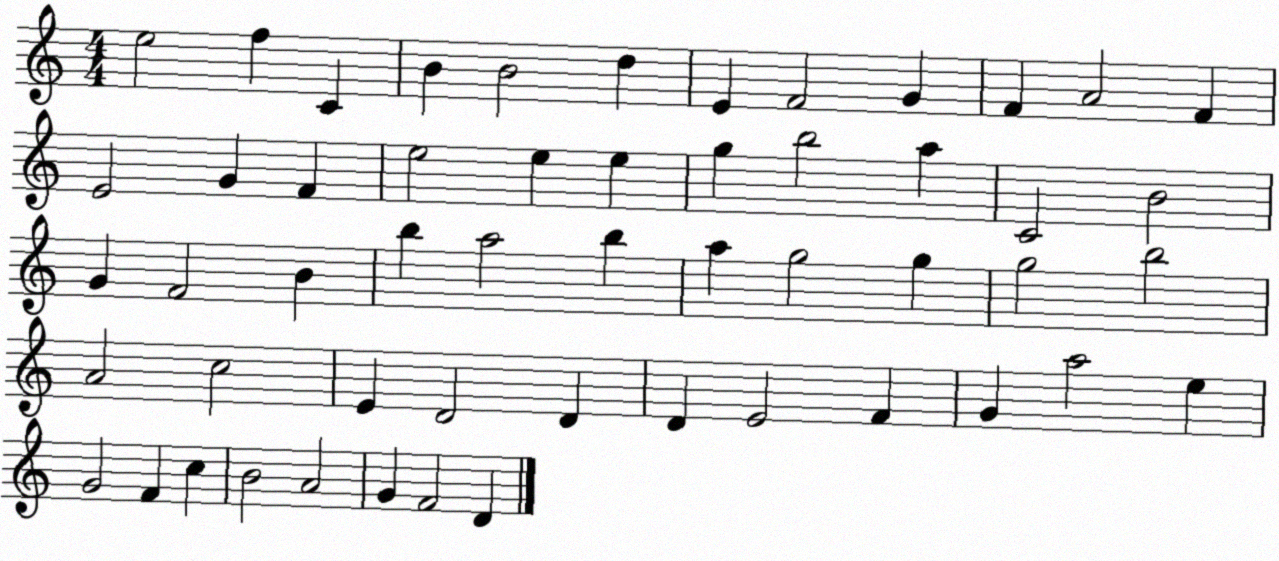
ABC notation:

X:1
T:
M:4/4
L:1/8
K:C
e4 f2 C2 | B2 B4 d2 | E2 F4 G2 | F2 A4 F2 |
E4 G2 F2 | e4 e2 e2 | g2 b4 a2 | C4 B4 |
G2 F4 B2 | b2 a4 b2 | a2 g4 g2 | g4 b4 |
A4 c4 | E2 D4 D2 | D2 E4 F2 | G2 a4 e2 |
G4 F2 c2 | B4 A4 | G2 F4 D2 |]